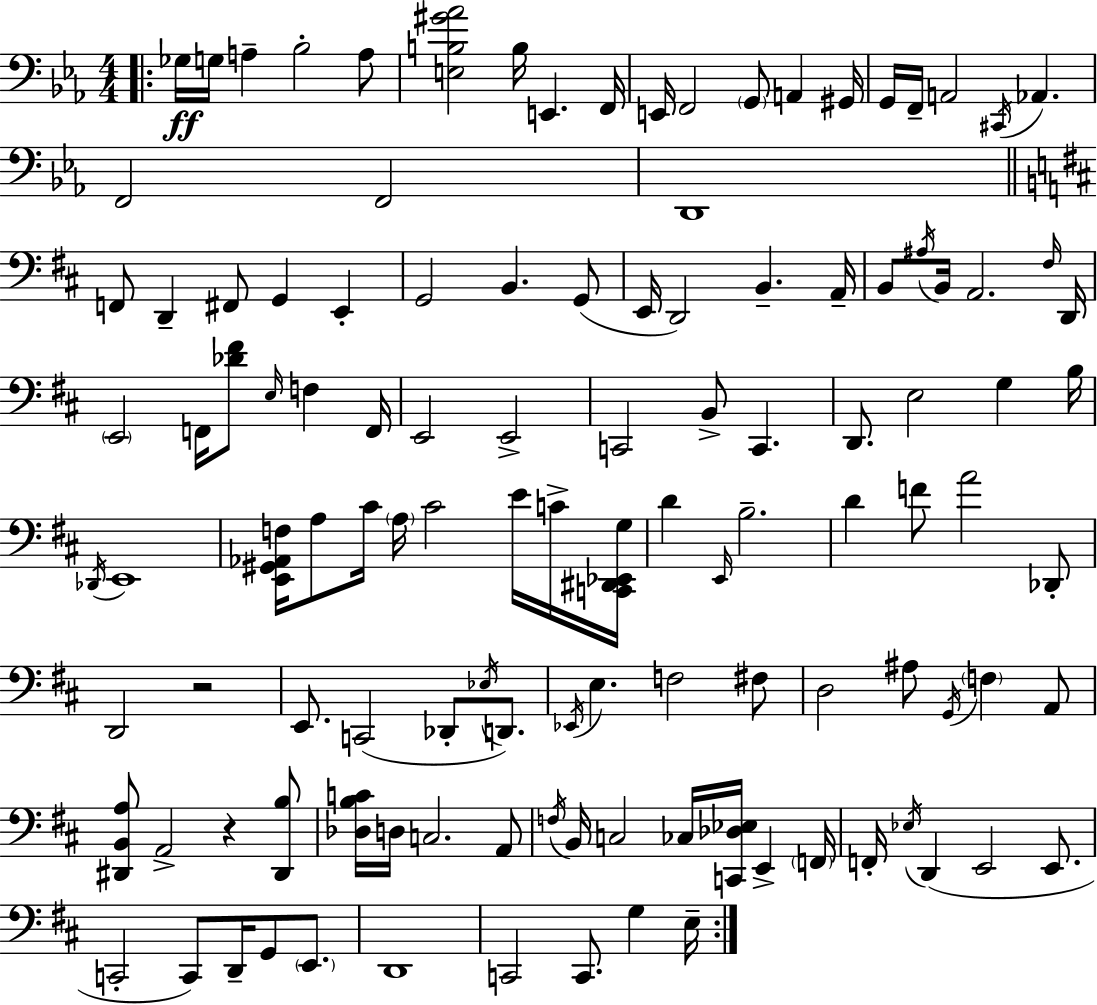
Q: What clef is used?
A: bass